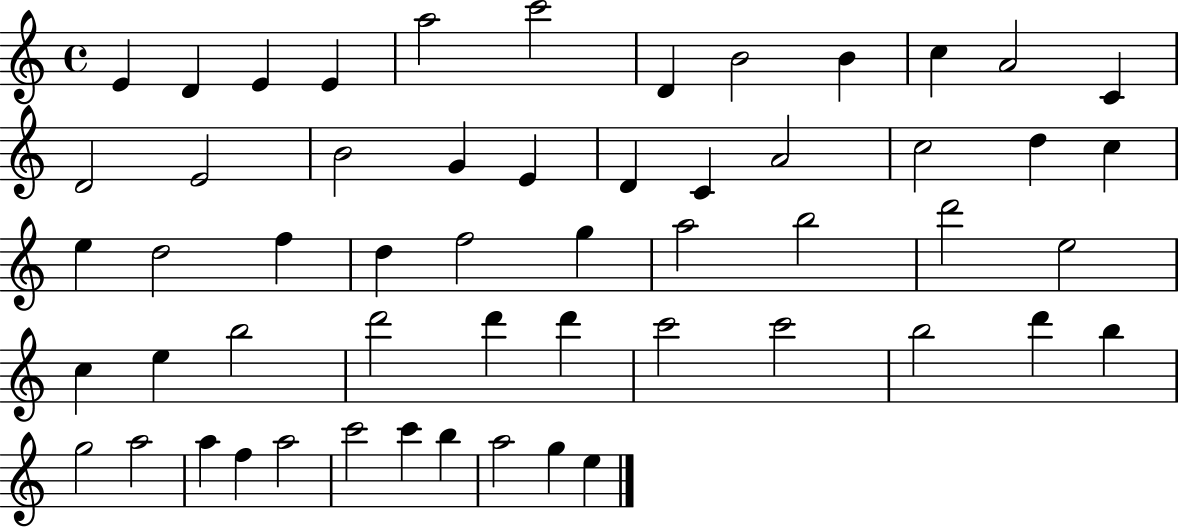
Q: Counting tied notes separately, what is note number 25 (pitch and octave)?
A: D5